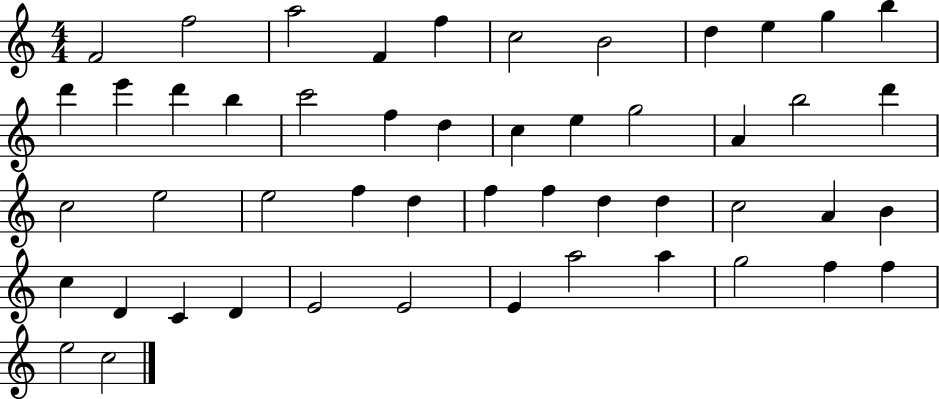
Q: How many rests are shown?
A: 0